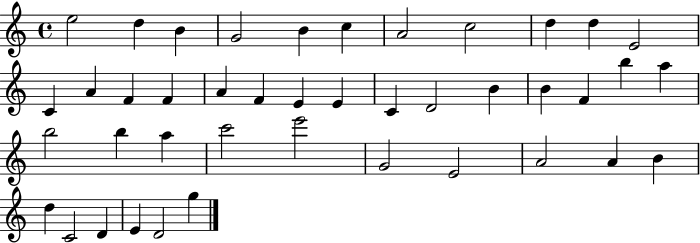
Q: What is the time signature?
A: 4/4